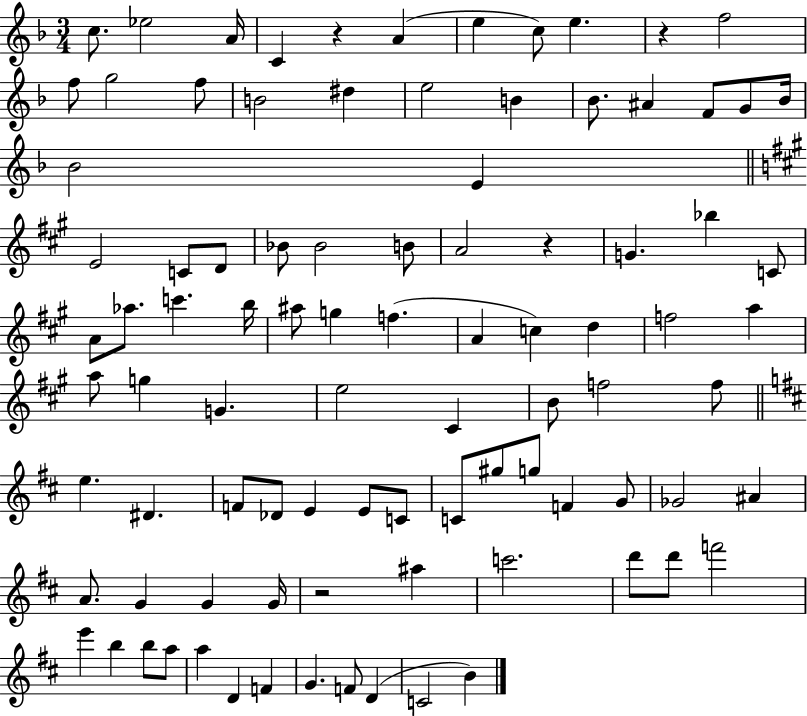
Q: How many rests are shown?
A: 4